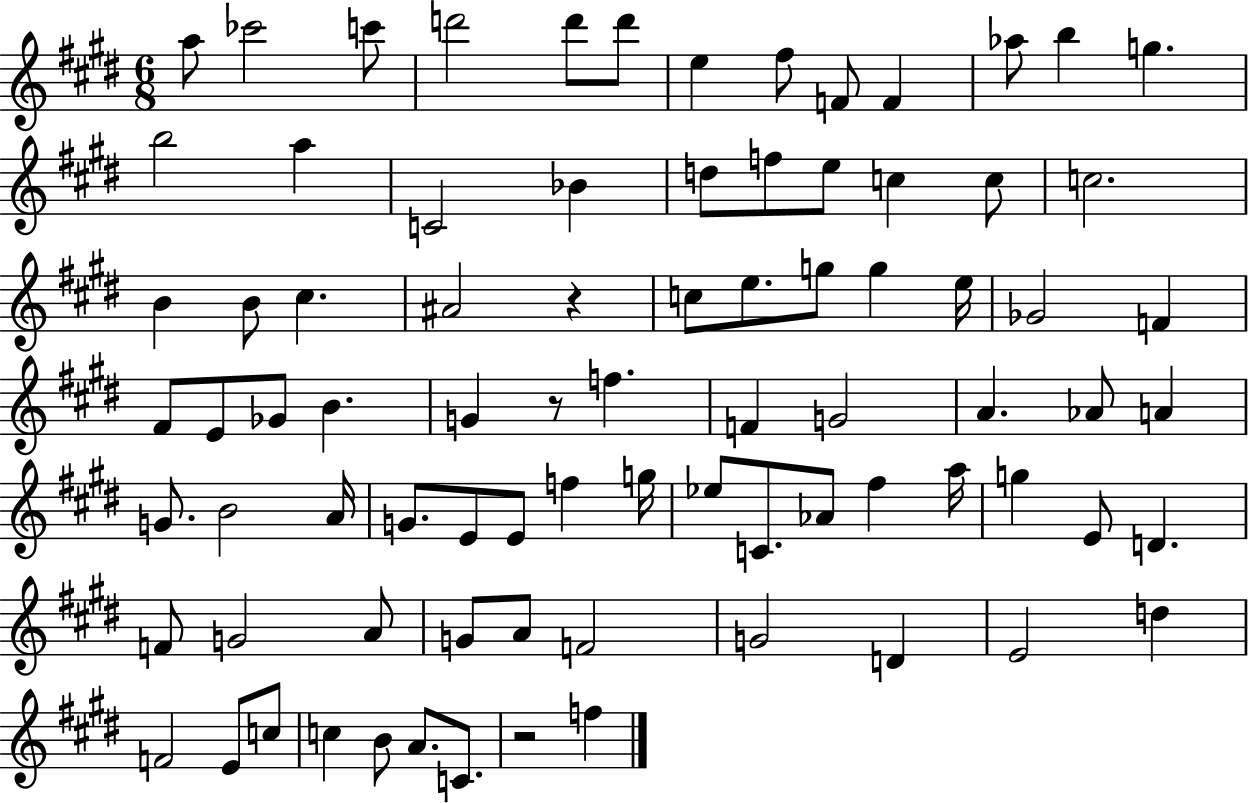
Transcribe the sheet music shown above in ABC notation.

X:1
T:
M:6/8
L:1/8
K:E
a _c'4 =c' | =d'4 =d' =d' | e2 f =F =F2 | _a b2 =g3 |
b4 a2 | =C4 _B2 | =d =f e =c2 =c | =c6 |
B2 B c3 | ^A4 z2 | =c e3/2 =g =g2 e/2 | _G4 =F2 |
F E _G B3 | =G2 z =f3 | =F2 =G4 | A3 _A =A2 |
=G3/2 B4 A/2 | =G3/2 E E =f2 =g/2 | _e =C3/2 _A f2 =a/2 | =g2 E =D3 |
=F =G4 A | =G A =F4 | =G4 =D2 | E4 =d2 |
=F4 E =c | =c2 B A3/2 =C3/2 | z4 =f2 |]